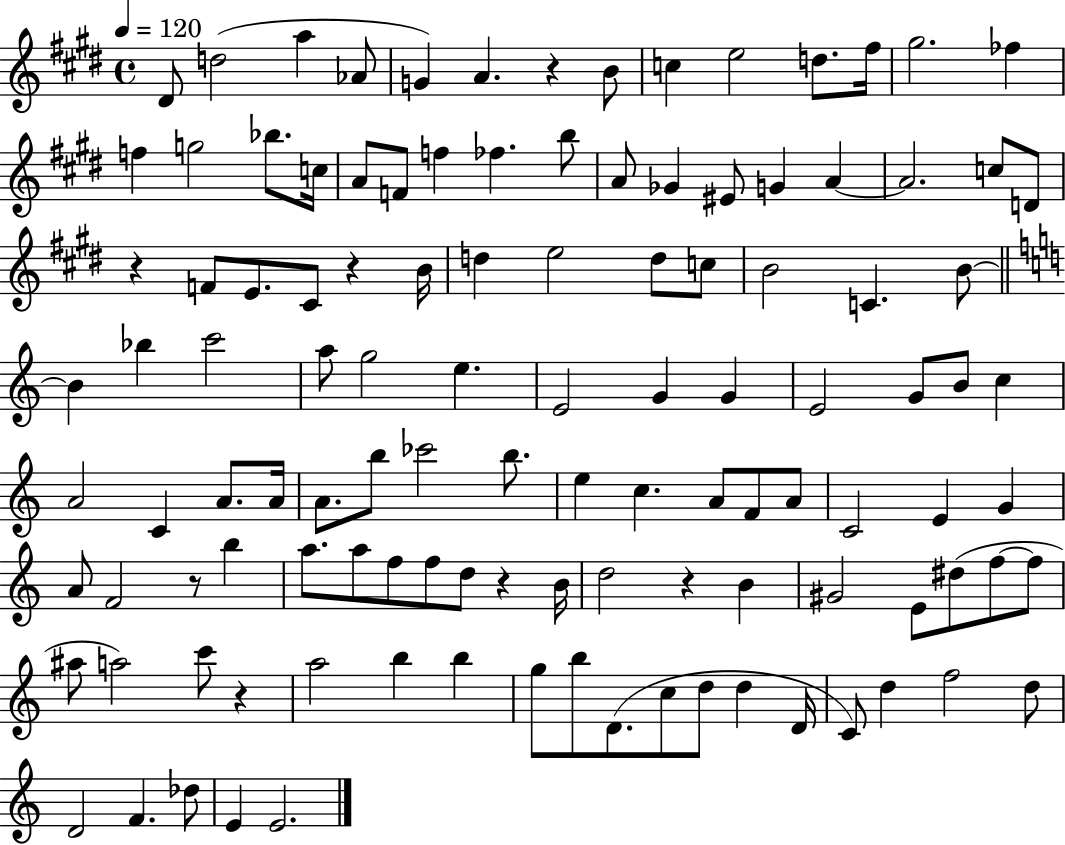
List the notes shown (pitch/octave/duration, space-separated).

D#4/e D5/h A5/q Ab4/e G4/q A4/q. R/q B4/e C5/q E5/h D5/e. F#5/s G#5/h. Fb5/q F5/q G5/h Bb5/e. C5/s A4/e F4/e F5/q Fb5/q. B5/e A4/e Gb4/q E#4/e G4/q A4/q A4/h. C5/e D4/e R/q F4/e E4/e. C#4/e R/q B4/s D5/q E5/h D5/e C5/e B4/h C4/q. B4/e B4/q Bb5/q C6/h A5/e G5/h E5/q. E4/h G4/q G4/q E4/h G4/e B4/e C5/q A4/h C4/q A4/e. A4/s A4/e. B5/e Cb6/h B5/e. E5/q C5/q. A4/e F4/e A4/e C4/h E4/q G4/q A4/e F4/h R/e B5/q A5/e. A5/e F5/e F5/e D5/e R/q B4/s D5/h R/q B4/q G#4/h E4/e D#5/e F5/e F5/e A#5/e A5/h C6/e R/q A5/h B5/q B5/q G5/e B5/e D4/e. C5/e D5/e D5/q D4/s C4/e D5/q F5/h D5/e D4/h F4/q. Db5/e E4/q E4/h.